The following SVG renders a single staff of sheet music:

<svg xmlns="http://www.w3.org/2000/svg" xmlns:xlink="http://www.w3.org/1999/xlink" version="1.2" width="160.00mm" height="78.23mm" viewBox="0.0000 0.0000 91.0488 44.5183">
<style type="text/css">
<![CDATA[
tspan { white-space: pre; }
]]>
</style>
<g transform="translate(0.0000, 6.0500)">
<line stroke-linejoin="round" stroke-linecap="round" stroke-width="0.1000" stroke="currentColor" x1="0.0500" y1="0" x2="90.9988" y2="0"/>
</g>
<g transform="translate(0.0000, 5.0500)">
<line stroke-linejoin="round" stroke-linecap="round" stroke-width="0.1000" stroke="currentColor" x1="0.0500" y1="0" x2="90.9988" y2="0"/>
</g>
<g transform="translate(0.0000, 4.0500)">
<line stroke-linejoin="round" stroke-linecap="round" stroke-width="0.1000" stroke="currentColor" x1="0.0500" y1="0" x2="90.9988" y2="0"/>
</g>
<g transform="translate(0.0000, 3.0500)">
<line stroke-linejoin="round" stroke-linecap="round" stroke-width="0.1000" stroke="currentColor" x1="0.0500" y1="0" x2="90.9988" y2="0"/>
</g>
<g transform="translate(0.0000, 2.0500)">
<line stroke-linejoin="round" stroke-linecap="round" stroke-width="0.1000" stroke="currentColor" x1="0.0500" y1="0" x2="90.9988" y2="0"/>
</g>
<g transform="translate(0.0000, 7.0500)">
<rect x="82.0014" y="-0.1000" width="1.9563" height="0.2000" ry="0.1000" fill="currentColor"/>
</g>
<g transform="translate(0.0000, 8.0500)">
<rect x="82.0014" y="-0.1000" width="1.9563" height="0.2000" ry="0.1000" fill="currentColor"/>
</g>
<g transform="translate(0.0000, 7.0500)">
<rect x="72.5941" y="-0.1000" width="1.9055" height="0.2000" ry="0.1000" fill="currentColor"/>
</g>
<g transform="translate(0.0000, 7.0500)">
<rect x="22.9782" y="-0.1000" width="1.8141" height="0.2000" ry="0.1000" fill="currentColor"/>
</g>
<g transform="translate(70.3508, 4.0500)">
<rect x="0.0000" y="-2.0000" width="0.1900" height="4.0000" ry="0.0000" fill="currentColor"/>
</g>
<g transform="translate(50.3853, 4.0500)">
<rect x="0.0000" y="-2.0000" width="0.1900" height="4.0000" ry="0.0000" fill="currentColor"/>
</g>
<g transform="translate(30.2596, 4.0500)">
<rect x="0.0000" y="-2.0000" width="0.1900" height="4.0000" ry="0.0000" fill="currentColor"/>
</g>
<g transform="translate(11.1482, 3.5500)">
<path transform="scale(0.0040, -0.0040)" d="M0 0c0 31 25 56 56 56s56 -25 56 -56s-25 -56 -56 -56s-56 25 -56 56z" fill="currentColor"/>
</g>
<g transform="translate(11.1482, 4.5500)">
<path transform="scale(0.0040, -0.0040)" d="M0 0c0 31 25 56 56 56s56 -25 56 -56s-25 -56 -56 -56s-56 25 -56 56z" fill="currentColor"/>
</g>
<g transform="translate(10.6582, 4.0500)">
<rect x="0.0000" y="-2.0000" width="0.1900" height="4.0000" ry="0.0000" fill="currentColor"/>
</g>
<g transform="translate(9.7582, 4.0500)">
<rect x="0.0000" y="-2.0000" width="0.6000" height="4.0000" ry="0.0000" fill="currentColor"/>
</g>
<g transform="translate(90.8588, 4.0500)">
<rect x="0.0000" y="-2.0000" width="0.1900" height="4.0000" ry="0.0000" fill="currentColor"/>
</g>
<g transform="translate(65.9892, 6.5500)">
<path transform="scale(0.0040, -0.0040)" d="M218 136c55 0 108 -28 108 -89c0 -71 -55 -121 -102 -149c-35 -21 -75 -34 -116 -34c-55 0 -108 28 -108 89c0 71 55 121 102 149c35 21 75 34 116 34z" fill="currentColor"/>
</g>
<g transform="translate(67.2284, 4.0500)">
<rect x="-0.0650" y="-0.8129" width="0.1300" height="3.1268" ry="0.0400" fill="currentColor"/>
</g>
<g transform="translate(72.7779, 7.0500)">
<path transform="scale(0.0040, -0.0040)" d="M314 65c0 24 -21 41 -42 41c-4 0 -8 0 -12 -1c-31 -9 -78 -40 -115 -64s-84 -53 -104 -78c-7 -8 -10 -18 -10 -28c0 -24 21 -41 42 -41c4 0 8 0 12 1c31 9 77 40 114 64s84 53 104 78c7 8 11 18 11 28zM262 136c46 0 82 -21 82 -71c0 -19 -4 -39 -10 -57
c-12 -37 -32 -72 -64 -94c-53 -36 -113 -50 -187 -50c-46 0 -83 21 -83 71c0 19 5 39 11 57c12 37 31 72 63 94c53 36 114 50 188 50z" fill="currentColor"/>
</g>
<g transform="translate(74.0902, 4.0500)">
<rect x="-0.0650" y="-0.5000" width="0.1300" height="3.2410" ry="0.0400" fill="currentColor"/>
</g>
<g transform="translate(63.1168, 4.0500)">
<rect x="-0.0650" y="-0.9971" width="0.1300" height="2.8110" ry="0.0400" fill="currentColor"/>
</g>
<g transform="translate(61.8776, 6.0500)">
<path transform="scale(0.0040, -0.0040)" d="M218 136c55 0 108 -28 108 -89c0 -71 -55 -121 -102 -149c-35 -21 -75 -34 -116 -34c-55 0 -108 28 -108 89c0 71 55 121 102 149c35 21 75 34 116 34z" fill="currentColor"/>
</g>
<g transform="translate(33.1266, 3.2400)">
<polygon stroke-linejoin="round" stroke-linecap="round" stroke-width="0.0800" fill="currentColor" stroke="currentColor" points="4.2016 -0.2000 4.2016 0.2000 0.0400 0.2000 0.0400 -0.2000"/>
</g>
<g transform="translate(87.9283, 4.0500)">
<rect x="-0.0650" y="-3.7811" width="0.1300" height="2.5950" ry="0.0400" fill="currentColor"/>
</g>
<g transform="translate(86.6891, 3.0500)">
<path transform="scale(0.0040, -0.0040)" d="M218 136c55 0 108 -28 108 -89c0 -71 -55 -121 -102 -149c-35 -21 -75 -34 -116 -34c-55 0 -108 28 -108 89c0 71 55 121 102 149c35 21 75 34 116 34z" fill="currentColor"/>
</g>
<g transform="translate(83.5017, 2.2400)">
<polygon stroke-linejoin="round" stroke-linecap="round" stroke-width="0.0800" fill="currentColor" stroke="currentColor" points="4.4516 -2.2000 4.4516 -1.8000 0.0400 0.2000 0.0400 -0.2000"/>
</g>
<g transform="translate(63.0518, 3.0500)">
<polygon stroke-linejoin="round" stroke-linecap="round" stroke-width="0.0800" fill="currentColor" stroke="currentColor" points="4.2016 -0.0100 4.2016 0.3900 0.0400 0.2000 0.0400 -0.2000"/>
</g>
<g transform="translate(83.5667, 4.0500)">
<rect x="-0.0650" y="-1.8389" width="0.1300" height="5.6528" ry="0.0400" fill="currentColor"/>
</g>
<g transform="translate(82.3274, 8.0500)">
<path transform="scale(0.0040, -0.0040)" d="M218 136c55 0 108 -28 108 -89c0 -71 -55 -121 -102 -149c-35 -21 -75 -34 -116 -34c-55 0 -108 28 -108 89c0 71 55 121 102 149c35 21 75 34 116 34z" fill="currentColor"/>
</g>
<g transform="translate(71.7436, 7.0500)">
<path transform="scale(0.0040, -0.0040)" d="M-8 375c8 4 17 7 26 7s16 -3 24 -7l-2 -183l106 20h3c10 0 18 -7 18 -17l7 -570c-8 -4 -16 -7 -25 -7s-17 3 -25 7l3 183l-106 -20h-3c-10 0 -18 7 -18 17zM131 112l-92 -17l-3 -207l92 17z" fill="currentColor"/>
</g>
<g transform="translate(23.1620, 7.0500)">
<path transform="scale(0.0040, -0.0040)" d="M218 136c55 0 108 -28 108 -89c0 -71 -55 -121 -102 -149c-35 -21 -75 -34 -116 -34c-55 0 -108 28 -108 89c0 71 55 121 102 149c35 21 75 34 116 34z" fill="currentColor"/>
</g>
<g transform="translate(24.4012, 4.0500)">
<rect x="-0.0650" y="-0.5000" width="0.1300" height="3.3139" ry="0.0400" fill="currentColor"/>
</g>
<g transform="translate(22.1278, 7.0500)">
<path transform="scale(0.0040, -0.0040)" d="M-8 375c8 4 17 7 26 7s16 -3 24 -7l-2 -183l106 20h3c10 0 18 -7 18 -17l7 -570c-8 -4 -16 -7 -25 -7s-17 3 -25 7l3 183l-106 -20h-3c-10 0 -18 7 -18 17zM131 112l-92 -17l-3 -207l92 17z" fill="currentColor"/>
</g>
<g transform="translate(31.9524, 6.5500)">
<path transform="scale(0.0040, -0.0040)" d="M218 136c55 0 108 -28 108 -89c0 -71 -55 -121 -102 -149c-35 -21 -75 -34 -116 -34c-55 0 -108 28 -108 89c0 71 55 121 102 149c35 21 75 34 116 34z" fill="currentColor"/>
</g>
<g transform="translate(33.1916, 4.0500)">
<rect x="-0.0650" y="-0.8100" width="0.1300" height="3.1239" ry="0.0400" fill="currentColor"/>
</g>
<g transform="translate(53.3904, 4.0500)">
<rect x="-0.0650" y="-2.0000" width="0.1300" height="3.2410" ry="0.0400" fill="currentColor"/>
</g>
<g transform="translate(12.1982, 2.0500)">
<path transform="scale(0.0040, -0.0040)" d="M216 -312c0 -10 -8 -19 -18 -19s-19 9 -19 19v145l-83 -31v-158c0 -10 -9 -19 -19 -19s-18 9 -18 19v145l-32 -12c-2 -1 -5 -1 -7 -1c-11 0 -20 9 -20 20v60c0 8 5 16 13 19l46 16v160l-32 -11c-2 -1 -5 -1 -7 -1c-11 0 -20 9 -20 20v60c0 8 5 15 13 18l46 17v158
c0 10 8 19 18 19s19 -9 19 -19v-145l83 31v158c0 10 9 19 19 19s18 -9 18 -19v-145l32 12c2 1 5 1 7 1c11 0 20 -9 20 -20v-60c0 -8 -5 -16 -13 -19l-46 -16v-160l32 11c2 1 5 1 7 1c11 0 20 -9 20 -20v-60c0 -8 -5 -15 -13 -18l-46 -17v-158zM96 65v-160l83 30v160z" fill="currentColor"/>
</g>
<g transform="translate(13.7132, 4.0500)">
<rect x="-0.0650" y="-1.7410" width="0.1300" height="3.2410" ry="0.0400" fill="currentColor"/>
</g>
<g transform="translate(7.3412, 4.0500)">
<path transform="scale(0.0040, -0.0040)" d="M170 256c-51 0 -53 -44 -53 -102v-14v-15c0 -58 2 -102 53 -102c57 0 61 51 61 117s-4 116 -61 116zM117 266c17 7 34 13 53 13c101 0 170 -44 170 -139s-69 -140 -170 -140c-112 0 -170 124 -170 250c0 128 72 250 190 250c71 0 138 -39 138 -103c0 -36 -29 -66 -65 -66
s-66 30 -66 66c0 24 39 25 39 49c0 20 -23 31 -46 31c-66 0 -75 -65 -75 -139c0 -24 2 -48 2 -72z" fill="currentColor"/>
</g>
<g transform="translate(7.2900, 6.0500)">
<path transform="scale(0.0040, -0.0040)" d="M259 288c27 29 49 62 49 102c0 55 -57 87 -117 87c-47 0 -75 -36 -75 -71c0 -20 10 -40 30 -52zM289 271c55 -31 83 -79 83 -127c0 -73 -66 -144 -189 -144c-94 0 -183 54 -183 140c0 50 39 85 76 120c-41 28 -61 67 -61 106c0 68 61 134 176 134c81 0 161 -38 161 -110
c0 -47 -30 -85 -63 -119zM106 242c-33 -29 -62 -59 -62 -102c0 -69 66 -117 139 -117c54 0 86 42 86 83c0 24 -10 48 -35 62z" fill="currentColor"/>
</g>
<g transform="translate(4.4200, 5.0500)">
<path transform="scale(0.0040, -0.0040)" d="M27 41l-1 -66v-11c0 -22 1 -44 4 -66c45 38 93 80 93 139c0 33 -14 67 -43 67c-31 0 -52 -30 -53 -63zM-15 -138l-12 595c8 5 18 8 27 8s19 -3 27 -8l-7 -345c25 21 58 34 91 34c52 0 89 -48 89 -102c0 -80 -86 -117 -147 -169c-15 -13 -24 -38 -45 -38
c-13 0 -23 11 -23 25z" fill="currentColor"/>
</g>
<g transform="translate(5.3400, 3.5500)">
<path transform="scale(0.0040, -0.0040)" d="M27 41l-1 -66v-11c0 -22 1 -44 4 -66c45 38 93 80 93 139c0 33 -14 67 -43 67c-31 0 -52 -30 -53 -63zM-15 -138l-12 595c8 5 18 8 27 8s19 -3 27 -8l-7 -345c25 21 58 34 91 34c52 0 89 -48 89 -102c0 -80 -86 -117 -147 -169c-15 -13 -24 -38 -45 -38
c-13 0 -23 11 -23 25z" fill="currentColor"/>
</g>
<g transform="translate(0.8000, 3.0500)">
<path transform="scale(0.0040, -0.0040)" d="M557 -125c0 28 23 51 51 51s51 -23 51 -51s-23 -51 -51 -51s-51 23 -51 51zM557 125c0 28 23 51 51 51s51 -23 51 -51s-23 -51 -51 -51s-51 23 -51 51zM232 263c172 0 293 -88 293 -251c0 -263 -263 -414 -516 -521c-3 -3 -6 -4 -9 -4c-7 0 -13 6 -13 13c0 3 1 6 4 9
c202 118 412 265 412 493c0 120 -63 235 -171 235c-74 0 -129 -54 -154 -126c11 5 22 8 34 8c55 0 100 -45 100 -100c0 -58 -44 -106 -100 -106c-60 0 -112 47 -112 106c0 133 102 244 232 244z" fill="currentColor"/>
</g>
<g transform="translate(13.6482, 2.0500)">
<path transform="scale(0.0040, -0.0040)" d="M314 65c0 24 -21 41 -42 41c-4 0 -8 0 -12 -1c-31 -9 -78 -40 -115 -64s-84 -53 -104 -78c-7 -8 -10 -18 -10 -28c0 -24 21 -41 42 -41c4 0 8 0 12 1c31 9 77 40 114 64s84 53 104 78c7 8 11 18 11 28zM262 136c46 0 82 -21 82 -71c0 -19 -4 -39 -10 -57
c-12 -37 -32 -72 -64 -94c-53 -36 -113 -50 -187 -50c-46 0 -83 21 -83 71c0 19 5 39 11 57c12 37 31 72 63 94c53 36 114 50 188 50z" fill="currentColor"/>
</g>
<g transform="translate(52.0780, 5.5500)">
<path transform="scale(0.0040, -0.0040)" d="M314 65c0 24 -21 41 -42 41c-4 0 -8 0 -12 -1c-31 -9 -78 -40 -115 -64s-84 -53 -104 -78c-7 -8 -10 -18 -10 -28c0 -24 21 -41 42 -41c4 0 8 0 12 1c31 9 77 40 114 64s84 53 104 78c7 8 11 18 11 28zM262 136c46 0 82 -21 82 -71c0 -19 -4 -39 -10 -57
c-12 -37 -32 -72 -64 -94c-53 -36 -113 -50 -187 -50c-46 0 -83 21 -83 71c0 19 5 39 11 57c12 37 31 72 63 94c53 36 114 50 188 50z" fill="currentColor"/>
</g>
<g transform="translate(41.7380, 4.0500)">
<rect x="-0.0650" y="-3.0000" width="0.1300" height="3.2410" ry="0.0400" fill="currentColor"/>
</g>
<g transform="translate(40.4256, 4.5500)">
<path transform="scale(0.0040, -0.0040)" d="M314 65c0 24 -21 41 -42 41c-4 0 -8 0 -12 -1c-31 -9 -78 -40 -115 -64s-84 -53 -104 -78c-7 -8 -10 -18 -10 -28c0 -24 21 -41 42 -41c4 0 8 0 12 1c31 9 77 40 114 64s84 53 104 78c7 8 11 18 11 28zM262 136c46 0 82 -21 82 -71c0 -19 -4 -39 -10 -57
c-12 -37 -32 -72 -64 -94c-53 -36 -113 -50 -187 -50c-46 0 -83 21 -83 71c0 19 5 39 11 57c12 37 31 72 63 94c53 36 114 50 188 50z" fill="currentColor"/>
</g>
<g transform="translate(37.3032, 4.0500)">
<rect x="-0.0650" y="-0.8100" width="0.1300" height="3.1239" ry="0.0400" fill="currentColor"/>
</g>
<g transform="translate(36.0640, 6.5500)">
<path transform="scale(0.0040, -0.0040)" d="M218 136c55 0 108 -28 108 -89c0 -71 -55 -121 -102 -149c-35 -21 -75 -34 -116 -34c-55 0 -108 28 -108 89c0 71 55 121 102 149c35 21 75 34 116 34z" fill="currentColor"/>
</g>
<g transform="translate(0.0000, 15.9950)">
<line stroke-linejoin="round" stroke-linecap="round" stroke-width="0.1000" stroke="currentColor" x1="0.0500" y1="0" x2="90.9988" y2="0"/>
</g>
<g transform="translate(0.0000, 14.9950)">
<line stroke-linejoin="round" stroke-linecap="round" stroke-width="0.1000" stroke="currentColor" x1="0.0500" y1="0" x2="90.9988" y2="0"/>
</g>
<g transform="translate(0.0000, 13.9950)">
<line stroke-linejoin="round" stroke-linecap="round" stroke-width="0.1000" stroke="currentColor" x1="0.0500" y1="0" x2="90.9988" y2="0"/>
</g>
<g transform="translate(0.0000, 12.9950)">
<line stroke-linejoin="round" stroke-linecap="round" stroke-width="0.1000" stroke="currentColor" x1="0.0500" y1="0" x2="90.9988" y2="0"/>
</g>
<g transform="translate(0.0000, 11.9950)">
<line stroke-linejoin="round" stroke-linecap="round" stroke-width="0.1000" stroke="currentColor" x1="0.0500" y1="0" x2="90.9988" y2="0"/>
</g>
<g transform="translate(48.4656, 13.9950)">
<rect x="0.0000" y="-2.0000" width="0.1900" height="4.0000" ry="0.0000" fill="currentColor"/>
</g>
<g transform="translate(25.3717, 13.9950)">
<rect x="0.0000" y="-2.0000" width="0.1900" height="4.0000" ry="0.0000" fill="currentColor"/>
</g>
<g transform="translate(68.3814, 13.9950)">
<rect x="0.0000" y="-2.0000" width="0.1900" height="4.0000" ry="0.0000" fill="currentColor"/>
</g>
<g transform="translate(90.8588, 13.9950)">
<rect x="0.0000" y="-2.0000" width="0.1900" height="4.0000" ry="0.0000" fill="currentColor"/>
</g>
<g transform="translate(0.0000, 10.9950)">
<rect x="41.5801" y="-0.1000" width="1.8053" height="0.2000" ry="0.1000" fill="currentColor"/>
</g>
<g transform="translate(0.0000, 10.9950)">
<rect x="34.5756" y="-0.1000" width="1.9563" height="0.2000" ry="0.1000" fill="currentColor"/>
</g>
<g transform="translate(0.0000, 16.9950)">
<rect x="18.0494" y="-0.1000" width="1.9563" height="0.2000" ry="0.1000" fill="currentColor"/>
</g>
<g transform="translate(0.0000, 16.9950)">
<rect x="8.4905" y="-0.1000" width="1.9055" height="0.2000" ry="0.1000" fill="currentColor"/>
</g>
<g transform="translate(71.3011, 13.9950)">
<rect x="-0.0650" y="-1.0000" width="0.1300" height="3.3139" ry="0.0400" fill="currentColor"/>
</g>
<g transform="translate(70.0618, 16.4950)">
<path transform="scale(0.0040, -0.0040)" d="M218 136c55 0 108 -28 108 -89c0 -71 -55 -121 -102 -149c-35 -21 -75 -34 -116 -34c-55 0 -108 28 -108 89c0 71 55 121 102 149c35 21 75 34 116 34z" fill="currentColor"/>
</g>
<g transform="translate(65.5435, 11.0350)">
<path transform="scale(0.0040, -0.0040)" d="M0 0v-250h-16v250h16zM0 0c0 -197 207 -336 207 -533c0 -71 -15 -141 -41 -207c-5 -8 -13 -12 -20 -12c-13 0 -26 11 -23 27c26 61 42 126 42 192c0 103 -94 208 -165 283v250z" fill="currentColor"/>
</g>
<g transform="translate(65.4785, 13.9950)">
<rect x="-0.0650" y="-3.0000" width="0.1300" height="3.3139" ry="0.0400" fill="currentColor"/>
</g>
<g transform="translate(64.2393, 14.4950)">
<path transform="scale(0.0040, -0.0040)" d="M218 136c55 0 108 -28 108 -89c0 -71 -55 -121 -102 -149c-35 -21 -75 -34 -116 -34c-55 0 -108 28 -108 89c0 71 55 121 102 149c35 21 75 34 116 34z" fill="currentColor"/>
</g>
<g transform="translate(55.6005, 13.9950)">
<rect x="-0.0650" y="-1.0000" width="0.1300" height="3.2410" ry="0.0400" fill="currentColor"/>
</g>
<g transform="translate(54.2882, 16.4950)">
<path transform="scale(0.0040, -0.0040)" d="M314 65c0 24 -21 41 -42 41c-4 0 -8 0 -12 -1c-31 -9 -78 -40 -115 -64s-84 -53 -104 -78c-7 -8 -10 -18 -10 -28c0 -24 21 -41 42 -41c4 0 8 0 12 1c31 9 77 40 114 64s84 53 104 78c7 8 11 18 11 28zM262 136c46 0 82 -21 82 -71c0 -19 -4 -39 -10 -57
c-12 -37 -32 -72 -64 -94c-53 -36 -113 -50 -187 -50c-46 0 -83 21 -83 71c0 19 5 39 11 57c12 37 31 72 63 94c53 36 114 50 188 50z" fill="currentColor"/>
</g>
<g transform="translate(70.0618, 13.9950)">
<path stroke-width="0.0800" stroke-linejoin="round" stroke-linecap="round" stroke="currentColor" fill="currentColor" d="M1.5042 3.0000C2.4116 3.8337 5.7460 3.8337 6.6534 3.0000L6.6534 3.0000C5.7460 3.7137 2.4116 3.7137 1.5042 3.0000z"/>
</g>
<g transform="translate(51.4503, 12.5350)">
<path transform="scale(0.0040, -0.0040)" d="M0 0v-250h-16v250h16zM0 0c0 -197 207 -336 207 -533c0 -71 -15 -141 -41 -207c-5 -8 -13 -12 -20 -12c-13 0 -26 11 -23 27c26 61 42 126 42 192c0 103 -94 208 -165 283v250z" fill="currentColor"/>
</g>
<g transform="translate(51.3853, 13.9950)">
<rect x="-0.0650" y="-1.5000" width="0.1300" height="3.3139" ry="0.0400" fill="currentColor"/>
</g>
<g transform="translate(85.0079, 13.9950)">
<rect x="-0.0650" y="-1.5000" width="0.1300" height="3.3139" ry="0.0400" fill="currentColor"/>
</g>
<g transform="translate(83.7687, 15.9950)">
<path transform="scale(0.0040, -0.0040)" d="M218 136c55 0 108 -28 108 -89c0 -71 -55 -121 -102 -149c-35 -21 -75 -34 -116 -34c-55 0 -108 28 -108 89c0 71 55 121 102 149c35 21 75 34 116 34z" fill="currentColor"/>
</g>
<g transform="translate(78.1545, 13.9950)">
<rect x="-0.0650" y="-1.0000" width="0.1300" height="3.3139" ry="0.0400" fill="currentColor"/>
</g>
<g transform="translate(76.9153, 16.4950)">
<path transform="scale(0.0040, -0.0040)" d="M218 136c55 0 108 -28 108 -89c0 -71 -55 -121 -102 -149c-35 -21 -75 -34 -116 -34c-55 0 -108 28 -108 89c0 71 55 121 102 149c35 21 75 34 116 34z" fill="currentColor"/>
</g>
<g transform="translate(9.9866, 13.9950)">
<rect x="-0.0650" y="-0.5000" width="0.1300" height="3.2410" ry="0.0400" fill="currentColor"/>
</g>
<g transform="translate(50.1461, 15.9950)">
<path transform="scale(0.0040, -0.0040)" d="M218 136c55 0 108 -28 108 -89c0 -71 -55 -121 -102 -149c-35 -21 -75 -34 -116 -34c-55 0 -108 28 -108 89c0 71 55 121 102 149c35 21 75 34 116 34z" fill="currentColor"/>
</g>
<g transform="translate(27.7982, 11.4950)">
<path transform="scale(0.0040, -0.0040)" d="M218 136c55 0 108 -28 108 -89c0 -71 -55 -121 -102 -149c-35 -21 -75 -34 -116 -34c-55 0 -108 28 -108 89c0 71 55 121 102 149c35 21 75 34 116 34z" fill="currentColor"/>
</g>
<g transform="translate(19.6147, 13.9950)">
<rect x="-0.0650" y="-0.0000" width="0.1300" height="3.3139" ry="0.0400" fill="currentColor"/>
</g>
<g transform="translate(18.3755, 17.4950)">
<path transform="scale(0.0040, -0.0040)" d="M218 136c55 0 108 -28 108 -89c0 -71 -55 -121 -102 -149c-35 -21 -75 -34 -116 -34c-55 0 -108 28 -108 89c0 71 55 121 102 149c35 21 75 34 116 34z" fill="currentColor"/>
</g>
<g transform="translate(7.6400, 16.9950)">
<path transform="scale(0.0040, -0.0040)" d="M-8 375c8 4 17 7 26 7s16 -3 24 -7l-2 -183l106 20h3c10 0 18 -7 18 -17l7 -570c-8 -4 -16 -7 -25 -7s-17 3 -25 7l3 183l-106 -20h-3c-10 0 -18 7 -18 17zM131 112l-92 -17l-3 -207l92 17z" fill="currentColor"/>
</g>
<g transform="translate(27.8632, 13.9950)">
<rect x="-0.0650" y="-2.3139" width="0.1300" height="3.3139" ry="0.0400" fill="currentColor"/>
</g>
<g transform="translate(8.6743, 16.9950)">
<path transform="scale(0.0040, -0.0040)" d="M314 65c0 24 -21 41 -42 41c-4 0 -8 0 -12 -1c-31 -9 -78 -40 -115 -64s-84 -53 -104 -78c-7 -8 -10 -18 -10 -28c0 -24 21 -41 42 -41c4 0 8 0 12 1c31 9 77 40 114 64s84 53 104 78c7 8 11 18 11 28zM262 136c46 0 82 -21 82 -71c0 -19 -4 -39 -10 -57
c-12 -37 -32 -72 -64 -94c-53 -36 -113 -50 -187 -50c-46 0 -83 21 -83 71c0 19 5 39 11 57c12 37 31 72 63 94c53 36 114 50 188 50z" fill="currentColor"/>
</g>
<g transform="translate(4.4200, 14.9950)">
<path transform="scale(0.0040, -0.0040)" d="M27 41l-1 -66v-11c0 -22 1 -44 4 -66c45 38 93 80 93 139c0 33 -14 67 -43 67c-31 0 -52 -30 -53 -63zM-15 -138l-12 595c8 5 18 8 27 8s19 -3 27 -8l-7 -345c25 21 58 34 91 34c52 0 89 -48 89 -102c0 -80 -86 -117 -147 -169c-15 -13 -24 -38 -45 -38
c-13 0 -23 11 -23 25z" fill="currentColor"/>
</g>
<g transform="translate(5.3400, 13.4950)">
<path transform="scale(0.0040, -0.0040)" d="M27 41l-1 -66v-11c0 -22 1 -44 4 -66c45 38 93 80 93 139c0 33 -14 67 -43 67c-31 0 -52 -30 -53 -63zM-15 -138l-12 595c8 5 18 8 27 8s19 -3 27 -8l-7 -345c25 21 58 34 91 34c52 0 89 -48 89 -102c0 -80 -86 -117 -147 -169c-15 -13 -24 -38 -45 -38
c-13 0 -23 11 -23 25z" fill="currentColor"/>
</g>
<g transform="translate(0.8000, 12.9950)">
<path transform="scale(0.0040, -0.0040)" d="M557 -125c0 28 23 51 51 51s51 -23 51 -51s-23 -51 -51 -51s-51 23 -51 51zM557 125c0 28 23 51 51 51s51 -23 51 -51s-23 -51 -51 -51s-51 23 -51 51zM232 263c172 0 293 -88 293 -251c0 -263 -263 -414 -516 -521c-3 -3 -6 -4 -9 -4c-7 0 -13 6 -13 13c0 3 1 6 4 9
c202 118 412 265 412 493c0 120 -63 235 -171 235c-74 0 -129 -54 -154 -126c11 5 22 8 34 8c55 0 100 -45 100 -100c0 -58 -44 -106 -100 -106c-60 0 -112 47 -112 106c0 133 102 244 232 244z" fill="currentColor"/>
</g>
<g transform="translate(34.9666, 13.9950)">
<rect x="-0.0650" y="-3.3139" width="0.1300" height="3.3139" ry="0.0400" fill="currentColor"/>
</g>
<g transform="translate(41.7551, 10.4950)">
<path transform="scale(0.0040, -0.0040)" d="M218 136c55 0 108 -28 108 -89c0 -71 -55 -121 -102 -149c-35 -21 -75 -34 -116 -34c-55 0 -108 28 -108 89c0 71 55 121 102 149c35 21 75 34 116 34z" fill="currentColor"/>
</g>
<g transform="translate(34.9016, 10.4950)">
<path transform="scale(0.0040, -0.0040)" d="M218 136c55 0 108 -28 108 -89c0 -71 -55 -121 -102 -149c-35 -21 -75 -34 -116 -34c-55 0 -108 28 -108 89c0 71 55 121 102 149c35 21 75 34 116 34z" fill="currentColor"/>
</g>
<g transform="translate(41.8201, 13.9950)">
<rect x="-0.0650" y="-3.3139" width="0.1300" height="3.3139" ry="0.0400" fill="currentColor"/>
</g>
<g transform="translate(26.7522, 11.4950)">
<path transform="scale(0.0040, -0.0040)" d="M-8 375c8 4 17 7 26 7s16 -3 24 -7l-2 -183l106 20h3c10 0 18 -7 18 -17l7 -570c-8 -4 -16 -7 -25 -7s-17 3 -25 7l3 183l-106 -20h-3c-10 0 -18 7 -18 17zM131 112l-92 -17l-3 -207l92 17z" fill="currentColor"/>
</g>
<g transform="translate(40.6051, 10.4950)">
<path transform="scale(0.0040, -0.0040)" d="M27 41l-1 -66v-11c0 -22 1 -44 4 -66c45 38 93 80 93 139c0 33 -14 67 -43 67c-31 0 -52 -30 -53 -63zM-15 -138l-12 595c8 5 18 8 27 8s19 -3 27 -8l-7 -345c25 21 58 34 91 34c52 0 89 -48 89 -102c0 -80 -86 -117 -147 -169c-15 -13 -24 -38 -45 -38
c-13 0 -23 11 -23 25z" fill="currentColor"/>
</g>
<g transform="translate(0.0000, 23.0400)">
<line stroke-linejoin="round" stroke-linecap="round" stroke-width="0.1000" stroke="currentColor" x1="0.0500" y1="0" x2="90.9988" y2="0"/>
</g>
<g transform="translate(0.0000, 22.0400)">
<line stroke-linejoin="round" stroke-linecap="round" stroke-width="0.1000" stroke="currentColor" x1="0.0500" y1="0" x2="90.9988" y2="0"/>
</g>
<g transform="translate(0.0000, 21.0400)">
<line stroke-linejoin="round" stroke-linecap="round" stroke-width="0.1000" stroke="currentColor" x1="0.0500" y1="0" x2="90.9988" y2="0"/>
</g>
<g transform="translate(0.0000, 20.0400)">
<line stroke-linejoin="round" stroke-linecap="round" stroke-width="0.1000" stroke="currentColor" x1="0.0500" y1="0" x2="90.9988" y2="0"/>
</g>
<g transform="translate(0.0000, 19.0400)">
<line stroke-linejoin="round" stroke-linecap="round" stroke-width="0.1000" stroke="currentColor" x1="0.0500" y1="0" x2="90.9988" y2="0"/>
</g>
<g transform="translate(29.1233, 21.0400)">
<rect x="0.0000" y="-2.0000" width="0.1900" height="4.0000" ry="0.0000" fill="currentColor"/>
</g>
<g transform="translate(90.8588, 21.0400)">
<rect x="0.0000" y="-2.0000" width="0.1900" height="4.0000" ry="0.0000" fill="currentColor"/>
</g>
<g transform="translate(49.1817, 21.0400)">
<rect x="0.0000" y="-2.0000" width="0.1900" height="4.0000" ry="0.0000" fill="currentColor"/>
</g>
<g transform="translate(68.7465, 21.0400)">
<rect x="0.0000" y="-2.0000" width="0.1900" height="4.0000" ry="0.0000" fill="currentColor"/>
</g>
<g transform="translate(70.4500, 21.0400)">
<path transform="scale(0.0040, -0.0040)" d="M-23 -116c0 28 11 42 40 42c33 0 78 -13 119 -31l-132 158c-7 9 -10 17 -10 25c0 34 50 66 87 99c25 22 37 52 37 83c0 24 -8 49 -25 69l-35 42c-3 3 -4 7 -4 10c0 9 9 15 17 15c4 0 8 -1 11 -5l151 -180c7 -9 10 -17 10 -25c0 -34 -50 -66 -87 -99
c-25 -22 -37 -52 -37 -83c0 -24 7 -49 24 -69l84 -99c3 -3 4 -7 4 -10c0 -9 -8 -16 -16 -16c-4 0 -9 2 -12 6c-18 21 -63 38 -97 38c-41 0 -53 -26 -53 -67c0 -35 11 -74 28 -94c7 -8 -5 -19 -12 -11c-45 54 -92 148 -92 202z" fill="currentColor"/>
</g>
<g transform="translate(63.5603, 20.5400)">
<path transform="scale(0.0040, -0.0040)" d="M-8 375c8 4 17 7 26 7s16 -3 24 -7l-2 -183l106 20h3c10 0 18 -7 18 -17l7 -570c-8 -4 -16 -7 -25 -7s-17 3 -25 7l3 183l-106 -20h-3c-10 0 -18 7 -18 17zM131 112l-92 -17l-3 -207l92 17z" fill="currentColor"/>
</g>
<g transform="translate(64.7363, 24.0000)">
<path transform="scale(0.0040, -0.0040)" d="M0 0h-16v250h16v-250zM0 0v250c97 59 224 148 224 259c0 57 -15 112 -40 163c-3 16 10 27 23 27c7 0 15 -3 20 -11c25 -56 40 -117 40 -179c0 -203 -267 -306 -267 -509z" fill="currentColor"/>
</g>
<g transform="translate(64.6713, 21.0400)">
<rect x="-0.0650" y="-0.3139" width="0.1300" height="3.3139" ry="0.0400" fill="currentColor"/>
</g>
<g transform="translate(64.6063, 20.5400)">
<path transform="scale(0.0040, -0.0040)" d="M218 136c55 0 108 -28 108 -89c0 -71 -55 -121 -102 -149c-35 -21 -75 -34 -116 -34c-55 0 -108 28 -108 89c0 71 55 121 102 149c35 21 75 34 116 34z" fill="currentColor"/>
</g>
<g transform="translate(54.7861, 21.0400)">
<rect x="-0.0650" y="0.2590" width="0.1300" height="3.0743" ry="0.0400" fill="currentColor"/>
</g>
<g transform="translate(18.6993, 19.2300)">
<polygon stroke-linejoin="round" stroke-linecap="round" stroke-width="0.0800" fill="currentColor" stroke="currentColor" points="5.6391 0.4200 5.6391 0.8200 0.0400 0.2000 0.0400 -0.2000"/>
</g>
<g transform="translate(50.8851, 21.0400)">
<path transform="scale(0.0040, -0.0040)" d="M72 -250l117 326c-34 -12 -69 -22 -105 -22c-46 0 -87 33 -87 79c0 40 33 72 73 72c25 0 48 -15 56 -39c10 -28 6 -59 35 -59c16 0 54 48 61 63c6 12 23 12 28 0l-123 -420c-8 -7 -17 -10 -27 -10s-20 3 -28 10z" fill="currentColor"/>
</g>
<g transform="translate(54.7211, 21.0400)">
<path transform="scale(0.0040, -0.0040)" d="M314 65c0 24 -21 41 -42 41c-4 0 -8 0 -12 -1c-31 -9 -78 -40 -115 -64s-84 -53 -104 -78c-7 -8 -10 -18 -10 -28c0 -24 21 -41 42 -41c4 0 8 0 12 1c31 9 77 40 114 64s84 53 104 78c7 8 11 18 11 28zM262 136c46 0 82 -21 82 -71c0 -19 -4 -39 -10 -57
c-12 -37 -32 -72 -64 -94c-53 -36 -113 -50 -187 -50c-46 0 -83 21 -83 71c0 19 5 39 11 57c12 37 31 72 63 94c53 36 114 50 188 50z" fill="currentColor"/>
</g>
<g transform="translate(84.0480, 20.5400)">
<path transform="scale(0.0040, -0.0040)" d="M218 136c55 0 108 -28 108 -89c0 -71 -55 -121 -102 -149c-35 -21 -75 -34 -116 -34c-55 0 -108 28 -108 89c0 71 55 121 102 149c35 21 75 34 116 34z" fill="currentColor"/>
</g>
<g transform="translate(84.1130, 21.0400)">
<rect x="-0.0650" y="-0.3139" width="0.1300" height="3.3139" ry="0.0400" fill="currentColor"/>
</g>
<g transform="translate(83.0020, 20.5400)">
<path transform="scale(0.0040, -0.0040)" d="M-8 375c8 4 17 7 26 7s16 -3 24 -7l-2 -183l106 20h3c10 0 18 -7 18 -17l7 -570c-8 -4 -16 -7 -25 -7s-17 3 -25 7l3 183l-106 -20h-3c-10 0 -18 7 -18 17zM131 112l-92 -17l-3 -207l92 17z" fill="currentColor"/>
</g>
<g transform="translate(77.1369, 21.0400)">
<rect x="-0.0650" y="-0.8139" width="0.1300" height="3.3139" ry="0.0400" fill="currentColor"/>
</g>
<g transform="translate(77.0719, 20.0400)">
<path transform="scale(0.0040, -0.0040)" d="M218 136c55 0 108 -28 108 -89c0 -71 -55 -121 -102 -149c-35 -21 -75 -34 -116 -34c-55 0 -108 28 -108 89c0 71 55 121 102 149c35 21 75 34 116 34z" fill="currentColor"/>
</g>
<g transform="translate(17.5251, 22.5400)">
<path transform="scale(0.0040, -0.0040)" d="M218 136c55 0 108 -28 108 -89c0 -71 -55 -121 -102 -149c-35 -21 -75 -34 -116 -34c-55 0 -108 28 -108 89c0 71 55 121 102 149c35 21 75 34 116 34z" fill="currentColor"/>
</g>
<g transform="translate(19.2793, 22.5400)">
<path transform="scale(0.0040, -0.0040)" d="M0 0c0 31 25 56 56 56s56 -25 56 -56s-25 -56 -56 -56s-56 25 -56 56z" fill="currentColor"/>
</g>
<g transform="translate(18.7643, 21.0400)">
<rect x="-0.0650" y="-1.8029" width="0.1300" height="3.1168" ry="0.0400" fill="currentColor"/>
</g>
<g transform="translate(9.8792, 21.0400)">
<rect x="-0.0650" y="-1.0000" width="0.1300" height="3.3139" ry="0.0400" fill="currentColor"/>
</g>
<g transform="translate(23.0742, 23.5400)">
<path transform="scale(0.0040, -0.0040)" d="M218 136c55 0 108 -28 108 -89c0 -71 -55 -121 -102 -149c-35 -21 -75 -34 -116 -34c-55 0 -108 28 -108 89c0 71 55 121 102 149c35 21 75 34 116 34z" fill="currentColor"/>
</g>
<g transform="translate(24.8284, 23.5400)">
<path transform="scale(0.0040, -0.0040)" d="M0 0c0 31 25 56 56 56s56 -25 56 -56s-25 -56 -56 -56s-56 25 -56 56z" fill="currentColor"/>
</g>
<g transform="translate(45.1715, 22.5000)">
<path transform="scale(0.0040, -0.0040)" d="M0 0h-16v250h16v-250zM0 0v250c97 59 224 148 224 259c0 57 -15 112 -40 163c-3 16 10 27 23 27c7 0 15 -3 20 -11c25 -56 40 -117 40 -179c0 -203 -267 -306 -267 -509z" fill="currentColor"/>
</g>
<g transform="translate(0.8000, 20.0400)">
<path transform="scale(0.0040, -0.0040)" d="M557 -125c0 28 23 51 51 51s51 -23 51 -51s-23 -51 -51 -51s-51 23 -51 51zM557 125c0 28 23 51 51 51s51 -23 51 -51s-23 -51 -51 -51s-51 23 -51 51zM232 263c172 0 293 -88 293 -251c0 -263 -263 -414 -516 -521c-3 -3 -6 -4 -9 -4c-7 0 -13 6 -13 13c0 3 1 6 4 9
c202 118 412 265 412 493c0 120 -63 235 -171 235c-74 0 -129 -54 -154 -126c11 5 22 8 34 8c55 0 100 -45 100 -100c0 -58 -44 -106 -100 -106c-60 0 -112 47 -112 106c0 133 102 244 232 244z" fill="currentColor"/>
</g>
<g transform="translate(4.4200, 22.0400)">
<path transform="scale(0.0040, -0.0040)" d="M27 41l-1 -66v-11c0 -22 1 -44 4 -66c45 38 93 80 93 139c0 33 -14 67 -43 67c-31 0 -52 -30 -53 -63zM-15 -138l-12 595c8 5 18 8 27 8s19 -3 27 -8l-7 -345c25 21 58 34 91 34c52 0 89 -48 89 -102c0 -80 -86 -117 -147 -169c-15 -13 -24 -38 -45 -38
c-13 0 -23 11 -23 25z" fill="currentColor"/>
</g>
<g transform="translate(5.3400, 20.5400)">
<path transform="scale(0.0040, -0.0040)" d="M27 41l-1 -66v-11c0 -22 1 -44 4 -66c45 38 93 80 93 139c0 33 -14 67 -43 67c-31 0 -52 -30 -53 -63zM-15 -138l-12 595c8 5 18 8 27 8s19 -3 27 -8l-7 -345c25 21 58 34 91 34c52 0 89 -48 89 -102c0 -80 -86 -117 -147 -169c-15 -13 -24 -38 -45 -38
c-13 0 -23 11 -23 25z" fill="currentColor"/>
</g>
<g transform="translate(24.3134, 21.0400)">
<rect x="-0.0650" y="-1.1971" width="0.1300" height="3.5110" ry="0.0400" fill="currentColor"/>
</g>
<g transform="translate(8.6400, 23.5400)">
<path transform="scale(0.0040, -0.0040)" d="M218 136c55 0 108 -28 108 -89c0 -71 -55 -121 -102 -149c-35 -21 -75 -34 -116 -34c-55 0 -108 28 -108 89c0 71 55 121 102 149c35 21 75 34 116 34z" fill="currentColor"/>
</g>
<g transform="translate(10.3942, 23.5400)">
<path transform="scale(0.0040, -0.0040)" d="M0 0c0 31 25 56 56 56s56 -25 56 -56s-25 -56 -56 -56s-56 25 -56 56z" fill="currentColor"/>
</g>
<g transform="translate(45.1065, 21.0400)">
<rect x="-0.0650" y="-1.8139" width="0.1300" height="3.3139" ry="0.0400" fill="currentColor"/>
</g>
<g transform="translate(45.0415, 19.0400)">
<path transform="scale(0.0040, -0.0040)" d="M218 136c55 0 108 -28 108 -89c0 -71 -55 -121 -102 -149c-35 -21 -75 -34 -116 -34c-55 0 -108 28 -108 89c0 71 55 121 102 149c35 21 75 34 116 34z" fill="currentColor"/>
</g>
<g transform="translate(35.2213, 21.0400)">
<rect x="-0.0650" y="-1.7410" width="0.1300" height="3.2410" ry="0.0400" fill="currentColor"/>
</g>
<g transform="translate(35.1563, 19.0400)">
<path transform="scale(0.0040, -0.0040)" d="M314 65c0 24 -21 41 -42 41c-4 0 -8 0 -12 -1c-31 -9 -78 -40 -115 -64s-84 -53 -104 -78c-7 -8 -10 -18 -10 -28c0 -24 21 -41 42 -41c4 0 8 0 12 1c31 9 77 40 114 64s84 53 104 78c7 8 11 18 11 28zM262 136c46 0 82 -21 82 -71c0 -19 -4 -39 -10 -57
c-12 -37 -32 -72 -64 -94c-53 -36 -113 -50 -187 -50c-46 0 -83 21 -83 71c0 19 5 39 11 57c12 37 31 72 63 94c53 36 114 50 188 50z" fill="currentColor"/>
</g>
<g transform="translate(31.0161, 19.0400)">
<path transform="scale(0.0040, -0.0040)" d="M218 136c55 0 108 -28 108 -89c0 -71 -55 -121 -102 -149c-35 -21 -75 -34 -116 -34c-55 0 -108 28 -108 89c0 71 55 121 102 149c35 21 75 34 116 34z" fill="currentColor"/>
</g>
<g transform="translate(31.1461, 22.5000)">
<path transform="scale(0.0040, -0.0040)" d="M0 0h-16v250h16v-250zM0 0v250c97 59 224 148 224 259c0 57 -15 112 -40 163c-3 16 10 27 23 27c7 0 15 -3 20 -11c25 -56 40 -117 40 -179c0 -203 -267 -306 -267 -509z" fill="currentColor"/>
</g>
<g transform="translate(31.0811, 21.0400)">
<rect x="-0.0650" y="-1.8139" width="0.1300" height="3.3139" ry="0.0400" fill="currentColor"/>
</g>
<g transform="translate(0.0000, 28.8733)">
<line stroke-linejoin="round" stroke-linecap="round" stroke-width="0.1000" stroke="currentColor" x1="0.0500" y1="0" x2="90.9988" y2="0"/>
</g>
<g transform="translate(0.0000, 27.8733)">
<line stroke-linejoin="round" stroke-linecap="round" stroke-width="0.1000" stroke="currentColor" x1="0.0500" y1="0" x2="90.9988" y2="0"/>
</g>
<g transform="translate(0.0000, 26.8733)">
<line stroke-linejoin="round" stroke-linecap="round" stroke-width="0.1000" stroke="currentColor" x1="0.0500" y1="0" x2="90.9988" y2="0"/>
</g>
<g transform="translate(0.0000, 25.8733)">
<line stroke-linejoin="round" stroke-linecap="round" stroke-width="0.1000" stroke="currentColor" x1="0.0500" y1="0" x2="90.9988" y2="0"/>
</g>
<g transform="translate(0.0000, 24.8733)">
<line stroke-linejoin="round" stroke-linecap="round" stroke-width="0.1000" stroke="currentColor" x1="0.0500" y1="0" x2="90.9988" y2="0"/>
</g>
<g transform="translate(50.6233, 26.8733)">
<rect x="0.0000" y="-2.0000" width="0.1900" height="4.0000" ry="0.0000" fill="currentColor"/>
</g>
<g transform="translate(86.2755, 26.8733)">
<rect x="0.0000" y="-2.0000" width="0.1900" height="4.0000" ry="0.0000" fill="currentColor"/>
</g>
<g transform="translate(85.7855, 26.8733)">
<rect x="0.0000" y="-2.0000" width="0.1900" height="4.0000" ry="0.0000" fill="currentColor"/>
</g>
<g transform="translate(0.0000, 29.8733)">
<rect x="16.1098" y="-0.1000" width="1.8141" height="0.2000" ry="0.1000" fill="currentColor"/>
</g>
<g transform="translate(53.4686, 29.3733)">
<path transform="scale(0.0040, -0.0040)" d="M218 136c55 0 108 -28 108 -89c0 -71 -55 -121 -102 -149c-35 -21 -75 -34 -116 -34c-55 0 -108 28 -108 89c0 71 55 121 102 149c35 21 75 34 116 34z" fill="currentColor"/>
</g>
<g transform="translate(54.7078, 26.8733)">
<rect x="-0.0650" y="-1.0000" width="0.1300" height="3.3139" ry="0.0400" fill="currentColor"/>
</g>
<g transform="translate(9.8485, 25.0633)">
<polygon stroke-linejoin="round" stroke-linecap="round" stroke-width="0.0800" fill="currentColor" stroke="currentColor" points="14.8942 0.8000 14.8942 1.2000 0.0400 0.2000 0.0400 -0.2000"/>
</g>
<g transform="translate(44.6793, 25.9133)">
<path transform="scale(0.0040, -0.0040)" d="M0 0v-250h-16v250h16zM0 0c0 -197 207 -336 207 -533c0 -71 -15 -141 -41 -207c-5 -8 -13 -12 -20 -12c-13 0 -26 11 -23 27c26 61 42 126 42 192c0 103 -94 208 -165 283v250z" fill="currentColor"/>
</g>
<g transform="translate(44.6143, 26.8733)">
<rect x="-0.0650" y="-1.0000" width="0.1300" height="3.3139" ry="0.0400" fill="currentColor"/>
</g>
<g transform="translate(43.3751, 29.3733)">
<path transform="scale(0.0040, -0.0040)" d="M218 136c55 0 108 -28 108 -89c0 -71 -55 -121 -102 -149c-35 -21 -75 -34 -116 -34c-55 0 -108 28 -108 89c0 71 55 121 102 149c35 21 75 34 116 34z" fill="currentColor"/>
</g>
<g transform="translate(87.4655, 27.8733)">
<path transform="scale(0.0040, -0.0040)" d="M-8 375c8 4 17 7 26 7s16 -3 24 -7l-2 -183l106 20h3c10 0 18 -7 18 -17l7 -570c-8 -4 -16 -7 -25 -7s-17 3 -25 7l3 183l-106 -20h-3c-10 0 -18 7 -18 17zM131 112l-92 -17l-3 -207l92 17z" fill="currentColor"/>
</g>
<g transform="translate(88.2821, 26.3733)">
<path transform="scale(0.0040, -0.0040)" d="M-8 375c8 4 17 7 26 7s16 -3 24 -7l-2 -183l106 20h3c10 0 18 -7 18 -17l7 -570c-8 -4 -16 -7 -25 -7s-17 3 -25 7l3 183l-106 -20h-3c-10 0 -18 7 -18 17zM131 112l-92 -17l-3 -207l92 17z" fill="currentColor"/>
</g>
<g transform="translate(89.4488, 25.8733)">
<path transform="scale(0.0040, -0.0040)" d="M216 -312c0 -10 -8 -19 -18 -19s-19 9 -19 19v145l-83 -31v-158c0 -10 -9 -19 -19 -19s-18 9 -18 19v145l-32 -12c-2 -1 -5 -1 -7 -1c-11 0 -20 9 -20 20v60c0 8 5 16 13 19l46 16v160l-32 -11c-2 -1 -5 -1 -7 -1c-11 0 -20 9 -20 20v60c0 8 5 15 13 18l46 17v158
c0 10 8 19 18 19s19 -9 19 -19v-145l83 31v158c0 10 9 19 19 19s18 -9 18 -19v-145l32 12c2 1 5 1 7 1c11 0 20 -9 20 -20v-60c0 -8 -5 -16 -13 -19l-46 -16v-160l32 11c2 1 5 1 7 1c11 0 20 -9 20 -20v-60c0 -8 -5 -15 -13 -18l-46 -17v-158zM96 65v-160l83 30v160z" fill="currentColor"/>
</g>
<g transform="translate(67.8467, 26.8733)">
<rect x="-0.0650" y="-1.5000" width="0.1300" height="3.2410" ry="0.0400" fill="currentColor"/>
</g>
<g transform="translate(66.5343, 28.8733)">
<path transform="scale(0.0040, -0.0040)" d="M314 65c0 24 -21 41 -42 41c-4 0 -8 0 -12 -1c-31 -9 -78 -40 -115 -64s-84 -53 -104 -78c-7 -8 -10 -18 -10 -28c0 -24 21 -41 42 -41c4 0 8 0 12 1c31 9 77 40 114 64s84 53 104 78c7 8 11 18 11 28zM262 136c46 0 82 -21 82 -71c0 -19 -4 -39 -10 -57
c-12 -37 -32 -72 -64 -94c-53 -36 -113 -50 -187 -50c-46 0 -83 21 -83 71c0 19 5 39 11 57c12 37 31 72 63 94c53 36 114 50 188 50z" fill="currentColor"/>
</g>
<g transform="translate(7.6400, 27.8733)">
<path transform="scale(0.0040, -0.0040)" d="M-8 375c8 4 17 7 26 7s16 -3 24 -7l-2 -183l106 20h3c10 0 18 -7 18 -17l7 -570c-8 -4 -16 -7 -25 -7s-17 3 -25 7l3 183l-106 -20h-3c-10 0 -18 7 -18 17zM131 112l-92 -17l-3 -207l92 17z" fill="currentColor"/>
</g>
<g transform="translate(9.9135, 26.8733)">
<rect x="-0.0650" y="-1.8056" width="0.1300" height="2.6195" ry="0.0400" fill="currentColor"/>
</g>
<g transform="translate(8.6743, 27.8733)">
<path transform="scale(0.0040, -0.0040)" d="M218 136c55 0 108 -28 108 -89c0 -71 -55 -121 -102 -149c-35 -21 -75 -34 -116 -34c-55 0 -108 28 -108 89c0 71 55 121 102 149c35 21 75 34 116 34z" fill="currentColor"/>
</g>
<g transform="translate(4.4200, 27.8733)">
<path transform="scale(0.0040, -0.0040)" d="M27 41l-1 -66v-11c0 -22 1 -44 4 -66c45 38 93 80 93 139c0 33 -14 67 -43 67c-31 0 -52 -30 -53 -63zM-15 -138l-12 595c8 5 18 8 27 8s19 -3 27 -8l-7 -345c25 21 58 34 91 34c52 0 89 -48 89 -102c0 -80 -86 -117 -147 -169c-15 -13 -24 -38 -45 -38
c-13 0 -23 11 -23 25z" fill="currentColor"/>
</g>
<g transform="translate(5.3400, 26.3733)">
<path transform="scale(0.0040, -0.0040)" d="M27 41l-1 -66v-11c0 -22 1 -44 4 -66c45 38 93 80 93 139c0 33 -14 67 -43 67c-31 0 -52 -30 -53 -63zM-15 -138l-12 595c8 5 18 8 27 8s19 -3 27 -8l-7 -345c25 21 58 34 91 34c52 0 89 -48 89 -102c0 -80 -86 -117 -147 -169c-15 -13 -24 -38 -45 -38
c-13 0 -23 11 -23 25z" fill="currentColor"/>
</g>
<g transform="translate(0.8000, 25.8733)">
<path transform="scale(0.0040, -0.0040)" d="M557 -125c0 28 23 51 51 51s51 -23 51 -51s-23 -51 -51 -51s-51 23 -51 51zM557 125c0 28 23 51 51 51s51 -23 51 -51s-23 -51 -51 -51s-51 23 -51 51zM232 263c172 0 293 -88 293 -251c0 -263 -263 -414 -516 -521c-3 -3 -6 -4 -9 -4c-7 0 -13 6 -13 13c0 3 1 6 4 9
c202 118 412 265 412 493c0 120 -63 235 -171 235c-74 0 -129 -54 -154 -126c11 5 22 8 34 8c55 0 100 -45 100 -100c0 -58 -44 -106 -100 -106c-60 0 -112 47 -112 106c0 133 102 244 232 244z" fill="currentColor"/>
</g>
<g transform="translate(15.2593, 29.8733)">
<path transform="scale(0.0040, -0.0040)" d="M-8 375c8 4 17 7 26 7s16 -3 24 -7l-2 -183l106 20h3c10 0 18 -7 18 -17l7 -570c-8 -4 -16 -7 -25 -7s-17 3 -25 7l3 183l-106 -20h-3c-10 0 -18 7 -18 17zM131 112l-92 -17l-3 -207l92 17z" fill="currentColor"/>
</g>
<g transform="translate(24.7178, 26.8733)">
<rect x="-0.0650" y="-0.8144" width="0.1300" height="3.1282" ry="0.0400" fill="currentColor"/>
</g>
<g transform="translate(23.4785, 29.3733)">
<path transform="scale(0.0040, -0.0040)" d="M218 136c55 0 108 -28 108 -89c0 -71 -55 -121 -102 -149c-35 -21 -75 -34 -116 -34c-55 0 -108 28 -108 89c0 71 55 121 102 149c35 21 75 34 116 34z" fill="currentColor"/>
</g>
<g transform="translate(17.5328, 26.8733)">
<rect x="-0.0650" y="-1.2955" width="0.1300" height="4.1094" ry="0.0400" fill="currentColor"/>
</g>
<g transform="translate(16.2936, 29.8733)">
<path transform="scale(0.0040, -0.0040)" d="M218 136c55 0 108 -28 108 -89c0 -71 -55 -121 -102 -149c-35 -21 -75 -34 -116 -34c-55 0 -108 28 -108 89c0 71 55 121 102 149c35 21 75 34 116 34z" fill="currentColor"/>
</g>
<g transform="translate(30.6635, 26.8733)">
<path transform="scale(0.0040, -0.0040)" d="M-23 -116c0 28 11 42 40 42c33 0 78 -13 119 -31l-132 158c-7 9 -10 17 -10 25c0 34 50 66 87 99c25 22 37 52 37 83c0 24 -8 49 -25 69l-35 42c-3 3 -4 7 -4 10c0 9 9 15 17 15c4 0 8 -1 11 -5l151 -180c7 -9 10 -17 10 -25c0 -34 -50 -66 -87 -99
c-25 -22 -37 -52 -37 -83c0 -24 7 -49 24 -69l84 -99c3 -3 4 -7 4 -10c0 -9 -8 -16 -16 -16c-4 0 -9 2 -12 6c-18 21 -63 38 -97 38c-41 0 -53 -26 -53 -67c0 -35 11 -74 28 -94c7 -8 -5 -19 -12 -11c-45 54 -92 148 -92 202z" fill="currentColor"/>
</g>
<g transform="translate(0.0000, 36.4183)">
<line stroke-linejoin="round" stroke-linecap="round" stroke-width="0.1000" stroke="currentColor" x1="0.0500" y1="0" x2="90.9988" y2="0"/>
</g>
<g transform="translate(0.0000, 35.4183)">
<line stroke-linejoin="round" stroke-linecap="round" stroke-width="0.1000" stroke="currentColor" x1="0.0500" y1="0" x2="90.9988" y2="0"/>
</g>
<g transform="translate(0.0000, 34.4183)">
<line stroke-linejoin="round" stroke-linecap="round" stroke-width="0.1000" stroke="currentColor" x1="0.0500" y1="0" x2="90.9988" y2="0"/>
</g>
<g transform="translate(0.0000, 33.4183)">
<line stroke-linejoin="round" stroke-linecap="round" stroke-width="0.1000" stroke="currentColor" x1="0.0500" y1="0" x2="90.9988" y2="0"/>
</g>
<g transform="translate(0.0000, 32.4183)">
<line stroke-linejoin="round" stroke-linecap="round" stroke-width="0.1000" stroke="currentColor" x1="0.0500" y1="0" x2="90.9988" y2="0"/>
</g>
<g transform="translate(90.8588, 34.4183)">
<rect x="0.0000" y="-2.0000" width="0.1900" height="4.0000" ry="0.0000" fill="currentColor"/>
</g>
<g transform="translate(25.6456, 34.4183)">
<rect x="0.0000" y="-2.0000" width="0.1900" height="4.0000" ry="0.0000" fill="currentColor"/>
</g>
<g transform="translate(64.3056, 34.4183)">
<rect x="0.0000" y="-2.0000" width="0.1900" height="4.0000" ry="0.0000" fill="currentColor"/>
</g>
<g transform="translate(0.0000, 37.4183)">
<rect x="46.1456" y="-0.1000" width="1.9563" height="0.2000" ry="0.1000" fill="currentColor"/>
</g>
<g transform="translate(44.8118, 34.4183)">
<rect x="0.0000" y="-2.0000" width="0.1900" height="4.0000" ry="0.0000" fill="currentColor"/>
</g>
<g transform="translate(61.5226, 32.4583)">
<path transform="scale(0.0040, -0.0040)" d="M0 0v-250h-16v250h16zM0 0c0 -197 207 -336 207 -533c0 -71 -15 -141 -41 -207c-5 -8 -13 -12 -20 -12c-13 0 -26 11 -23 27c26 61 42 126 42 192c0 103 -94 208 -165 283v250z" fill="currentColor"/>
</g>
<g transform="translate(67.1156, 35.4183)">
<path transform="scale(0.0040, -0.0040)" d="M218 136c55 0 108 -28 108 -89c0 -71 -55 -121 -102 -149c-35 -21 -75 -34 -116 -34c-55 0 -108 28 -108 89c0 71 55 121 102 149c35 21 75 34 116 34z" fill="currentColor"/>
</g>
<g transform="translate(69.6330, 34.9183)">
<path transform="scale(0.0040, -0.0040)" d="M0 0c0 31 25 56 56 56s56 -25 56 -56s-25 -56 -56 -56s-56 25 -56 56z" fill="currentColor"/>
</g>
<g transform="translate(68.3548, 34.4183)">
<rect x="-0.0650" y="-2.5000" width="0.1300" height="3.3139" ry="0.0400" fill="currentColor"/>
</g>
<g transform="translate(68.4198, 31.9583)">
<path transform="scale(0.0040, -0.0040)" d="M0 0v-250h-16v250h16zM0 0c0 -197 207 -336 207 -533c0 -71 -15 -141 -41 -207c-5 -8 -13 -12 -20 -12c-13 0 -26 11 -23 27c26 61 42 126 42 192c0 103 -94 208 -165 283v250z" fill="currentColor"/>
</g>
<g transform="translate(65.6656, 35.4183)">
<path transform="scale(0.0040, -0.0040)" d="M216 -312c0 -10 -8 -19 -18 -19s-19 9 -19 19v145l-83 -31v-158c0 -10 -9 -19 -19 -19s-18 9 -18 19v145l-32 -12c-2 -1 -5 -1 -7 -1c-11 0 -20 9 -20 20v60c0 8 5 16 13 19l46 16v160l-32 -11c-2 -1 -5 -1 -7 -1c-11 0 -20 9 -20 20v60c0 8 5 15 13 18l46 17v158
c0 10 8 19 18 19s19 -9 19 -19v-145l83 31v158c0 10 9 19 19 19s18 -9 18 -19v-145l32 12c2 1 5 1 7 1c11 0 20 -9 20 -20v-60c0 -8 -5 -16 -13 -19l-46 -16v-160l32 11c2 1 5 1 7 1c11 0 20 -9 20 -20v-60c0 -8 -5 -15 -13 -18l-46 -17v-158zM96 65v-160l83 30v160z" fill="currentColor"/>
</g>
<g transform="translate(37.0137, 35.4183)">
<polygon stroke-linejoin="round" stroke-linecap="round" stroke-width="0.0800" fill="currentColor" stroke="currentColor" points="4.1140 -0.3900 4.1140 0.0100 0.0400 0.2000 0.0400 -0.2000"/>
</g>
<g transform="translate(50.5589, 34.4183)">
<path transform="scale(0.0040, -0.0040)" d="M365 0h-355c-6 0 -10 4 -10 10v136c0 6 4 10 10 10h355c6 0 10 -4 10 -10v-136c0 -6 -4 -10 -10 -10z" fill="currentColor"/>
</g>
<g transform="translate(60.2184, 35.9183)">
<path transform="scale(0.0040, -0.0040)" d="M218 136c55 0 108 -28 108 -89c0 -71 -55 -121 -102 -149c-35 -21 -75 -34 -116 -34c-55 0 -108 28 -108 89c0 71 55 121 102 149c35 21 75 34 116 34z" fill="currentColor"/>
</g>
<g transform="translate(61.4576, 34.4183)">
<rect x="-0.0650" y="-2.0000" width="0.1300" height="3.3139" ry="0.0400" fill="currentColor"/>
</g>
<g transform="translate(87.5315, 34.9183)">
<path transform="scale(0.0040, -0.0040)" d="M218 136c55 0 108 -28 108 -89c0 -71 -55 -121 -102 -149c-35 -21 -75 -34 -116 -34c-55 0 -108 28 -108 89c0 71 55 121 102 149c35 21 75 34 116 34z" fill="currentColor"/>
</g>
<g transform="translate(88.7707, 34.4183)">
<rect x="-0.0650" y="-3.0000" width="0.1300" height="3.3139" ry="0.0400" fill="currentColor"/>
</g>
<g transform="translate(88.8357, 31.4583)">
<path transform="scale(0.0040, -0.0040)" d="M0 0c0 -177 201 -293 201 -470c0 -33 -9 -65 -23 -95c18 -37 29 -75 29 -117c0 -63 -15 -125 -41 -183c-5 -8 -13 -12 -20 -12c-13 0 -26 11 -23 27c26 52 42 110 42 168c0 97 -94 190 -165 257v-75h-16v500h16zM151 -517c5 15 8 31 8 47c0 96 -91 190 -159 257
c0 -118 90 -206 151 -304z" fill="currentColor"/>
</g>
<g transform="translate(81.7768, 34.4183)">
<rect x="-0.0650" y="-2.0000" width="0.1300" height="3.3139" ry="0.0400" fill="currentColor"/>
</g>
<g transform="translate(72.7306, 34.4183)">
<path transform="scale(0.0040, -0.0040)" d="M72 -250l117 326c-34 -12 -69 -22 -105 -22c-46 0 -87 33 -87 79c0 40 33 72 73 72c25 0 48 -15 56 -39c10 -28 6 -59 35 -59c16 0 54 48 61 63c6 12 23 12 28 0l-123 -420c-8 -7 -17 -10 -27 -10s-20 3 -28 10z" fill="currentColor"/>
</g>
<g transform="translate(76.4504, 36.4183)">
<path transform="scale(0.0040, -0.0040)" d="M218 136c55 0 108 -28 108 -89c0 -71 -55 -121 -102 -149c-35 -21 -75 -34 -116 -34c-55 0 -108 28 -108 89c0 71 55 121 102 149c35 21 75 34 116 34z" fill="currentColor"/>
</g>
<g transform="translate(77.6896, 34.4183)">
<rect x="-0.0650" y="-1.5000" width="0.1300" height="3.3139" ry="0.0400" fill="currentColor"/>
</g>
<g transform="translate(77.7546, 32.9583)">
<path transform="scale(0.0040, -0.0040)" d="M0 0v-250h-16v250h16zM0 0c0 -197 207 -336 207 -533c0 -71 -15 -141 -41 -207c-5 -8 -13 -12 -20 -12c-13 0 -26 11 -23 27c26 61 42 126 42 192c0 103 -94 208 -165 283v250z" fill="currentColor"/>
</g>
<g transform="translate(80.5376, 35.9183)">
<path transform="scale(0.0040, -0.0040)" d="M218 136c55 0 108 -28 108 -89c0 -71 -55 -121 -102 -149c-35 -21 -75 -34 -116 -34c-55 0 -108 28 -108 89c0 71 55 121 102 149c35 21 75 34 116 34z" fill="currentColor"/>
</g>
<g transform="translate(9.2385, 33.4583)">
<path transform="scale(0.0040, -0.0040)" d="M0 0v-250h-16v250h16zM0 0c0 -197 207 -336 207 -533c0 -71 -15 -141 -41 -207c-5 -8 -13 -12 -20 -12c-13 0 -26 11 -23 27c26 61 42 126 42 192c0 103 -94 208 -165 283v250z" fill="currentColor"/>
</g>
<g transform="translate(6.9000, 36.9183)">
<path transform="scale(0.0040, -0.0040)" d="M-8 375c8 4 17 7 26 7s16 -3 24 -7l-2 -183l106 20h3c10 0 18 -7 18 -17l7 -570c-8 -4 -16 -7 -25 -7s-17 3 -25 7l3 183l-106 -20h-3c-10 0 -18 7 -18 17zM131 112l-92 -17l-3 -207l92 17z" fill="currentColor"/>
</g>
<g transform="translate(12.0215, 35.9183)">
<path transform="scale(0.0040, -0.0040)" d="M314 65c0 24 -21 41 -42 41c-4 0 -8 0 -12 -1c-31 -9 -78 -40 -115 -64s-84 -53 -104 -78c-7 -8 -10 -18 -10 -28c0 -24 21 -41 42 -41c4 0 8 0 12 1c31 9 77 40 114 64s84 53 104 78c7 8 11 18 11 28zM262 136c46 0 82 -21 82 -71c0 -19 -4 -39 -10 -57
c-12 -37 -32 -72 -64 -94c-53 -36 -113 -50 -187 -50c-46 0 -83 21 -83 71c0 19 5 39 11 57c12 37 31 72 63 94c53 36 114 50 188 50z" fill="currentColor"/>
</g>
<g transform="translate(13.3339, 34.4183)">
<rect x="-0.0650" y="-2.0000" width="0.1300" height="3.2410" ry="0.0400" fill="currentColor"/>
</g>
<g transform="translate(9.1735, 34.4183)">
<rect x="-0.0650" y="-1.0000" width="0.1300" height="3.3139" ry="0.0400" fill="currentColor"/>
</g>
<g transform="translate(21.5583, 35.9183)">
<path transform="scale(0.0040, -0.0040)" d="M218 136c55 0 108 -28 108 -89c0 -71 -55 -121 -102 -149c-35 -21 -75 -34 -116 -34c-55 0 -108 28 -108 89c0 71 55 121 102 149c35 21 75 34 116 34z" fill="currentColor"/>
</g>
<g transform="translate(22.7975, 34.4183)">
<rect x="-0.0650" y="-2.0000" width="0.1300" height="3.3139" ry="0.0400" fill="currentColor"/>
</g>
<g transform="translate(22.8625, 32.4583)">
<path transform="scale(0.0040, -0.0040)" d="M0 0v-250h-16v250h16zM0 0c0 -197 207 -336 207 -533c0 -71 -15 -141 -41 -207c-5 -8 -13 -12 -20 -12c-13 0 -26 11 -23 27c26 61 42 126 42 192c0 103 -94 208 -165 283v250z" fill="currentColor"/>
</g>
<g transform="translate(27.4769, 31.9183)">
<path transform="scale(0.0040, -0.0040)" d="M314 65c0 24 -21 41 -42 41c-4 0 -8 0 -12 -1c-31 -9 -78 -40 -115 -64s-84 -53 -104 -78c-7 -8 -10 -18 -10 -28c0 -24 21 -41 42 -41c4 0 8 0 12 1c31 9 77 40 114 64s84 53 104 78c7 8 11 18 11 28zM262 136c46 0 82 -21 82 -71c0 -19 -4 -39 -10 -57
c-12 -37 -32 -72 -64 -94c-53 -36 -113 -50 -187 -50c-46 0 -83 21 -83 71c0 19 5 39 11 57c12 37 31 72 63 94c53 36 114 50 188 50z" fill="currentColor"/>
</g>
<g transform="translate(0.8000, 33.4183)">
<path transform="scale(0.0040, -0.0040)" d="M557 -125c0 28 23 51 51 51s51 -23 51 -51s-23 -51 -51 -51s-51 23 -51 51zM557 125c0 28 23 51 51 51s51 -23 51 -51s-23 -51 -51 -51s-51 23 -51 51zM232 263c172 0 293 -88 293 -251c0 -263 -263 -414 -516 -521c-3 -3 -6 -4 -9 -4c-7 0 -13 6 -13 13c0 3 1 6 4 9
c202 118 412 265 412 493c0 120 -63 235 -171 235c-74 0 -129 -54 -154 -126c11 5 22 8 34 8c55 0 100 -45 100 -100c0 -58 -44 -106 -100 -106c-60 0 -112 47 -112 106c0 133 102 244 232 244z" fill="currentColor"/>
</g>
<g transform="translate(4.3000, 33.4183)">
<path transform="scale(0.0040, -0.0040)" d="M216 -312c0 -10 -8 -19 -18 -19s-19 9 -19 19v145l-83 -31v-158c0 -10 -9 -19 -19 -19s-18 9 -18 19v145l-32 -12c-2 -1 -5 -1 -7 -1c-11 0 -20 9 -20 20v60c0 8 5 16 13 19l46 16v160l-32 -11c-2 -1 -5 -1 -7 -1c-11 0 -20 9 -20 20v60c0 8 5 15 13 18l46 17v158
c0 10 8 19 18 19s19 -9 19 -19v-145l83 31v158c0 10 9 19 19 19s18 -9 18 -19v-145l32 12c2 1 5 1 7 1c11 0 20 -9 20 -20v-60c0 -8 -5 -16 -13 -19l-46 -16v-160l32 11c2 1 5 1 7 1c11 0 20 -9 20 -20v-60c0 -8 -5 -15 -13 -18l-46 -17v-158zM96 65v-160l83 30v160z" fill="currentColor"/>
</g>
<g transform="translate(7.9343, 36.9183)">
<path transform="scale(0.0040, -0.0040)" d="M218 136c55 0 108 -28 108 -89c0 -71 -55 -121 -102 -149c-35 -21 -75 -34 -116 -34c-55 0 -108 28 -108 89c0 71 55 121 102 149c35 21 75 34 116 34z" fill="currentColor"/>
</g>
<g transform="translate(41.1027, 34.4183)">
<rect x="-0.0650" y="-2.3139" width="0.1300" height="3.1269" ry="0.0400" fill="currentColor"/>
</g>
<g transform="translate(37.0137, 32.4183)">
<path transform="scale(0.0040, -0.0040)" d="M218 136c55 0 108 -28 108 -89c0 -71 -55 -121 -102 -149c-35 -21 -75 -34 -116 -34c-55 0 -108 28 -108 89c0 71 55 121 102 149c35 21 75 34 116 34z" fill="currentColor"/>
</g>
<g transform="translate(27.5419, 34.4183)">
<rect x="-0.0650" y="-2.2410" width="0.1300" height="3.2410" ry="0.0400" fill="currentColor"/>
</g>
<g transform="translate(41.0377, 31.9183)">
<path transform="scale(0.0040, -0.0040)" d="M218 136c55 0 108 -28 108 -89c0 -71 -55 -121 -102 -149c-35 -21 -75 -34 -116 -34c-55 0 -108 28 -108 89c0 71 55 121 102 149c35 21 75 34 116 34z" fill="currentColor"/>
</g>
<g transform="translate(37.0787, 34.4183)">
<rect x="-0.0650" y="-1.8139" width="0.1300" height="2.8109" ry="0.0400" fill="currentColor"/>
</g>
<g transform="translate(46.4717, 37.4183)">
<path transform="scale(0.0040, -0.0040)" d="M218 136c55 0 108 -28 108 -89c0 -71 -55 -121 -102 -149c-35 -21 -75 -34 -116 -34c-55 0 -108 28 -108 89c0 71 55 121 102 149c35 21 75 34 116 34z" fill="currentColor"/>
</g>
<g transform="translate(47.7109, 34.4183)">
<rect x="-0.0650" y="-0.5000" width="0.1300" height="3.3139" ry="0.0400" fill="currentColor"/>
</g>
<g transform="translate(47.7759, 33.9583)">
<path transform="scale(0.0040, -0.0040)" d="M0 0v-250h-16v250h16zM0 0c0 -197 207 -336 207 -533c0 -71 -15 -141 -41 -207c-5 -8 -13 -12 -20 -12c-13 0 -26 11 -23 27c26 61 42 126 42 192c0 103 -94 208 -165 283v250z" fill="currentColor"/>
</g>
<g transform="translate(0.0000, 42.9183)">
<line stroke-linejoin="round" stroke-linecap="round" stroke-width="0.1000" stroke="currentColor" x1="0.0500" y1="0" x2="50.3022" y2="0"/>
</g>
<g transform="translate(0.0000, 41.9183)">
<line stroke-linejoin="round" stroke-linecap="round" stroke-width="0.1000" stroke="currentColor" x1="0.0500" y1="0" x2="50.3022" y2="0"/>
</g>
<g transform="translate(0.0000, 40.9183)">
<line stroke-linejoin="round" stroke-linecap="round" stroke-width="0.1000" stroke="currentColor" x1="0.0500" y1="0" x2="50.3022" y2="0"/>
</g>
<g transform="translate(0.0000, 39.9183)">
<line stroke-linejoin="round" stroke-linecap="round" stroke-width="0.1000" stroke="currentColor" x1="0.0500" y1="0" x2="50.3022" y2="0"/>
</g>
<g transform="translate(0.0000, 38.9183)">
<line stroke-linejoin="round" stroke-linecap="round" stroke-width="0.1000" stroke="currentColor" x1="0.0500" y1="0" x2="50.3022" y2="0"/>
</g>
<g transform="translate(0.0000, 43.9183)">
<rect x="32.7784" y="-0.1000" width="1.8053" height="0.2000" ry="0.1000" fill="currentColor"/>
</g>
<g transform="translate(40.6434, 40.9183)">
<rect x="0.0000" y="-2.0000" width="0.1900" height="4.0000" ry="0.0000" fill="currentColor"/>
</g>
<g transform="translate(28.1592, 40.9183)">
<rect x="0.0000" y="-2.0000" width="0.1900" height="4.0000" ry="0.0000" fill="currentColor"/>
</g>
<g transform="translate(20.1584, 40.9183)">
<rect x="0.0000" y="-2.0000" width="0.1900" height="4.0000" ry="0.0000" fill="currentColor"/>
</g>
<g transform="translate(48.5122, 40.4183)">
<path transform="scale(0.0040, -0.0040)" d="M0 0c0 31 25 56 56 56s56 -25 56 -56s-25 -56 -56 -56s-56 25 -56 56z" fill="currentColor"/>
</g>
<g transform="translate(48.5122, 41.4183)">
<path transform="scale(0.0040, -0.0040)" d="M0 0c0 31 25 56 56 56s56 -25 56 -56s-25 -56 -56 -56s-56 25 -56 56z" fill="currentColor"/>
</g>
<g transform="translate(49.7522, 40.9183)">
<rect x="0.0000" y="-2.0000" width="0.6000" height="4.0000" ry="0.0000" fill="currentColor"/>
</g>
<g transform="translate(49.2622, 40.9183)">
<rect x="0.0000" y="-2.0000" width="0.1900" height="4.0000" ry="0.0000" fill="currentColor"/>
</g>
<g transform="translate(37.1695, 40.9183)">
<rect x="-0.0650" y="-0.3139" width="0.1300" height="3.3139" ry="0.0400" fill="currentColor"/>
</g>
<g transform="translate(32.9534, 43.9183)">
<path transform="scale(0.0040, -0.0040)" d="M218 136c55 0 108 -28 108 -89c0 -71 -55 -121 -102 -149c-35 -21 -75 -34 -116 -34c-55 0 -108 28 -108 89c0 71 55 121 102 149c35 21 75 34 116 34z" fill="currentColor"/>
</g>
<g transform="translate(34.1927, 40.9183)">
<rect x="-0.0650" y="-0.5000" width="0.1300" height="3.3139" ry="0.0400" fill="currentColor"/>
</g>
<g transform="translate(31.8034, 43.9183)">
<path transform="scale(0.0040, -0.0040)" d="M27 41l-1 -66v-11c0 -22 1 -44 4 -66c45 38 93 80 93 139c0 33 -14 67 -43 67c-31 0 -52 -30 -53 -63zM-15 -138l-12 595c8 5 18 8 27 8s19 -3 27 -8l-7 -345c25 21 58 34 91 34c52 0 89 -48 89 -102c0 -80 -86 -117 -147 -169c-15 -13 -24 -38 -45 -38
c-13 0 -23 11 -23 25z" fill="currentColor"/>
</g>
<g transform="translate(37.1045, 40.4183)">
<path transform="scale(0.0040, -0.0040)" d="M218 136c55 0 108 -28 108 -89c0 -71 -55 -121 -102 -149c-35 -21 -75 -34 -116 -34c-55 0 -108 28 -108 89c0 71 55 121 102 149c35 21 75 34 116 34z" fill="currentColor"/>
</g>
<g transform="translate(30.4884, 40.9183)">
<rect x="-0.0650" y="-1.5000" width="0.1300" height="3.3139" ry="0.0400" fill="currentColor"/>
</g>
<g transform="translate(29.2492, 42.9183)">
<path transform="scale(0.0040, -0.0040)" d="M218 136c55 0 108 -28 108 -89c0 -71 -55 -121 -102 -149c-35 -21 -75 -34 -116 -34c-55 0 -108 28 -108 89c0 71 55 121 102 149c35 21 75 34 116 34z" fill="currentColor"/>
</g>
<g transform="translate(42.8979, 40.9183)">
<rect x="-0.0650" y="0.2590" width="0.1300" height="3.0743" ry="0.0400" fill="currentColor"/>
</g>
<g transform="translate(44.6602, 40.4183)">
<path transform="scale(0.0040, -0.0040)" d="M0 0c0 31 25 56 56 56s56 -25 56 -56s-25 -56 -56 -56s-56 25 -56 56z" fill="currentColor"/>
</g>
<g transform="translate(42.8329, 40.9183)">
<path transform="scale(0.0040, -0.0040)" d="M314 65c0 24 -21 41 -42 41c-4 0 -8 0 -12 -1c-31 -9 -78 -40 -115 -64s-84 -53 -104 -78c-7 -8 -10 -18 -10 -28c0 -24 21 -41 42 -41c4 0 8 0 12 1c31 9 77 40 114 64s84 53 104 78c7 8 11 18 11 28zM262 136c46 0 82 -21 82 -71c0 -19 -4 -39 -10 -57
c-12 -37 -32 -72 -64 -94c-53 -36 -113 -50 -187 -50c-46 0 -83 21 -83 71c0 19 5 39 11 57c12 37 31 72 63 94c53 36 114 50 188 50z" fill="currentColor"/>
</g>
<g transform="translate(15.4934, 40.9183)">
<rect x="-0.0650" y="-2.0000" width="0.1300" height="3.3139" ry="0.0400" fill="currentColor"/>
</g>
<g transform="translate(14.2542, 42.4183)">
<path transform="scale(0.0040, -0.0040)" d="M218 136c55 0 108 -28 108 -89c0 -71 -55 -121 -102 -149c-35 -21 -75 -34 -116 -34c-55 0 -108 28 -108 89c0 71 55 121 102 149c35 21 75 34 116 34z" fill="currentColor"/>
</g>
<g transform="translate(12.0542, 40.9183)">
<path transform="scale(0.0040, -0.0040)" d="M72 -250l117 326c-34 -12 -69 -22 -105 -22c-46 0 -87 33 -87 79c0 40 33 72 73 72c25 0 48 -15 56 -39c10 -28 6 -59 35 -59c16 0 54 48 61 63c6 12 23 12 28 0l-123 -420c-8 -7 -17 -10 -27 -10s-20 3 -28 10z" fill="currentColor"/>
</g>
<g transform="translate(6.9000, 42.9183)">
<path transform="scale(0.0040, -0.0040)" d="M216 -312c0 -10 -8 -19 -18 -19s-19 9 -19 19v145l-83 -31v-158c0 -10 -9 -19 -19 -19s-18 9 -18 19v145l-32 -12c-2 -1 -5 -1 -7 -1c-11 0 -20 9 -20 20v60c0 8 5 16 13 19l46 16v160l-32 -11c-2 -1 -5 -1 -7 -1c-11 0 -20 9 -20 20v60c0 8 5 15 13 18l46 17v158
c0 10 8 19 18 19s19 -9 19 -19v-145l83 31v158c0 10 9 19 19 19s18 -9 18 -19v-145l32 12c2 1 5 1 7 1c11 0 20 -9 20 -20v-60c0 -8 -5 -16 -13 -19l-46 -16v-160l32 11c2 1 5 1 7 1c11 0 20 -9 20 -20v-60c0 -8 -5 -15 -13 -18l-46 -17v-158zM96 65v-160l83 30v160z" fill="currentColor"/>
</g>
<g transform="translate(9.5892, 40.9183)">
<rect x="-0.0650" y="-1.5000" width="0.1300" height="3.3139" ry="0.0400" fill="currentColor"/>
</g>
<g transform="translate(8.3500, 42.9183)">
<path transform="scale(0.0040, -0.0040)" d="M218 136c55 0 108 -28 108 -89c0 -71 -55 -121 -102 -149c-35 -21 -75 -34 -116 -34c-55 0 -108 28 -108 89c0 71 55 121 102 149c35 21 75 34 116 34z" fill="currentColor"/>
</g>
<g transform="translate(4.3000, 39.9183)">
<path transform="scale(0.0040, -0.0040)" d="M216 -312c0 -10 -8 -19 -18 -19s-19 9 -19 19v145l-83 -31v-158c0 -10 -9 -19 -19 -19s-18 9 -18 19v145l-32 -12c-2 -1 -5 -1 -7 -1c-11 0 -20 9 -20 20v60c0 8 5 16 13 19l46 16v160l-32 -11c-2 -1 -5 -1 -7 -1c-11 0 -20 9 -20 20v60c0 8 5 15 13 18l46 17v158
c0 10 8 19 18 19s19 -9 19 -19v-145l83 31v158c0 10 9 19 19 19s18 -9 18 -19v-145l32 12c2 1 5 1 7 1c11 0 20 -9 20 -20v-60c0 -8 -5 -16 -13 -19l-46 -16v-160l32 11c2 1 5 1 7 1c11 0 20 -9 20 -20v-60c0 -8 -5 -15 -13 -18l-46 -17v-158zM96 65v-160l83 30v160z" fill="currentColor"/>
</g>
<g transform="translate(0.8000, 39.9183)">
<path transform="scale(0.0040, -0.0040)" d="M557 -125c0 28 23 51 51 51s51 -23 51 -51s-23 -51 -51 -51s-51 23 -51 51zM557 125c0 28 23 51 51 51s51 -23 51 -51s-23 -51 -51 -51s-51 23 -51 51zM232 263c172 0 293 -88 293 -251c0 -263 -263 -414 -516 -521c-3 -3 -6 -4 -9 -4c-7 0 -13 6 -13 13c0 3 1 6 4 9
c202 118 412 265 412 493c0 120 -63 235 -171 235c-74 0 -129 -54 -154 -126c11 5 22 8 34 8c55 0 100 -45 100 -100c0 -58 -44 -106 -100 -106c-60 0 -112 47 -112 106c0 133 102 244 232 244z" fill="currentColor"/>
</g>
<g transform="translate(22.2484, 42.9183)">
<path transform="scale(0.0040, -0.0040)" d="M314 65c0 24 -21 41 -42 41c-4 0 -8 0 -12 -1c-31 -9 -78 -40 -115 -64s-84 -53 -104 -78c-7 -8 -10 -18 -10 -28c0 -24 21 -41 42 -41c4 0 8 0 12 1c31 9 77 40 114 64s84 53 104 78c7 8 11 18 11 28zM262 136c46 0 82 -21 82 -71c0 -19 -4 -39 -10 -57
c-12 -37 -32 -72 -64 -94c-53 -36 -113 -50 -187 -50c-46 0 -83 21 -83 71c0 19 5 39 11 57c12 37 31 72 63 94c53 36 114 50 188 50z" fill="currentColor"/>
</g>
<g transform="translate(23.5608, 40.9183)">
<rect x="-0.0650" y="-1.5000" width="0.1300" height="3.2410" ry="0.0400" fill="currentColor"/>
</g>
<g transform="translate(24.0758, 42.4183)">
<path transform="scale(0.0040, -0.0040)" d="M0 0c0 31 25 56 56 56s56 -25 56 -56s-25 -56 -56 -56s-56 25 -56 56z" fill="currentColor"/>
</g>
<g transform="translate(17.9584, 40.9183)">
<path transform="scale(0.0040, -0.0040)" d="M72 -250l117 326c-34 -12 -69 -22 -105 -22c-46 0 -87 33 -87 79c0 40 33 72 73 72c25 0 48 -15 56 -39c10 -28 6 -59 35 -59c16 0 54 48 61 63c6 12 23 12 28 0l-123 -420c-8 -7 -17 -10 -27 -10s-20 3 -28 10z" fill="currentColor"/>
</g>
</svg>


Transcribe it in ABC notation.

X:1
T:
M:6/8
L:1/8
K:Bb clef=bass
|: ^A,4 =E,,2 | F,, F,, C,4 | A,,4 G,, F,, | =E,,4 C,, F, |
=E,,4 D,,2 | =B,2 D2 _D2 | G,, F,,4 C, | F,,2- F,,2 G,,2 |
F,,3 A,,3/2 F,,3/2 | A, A,4 A, | z D,4 =E, | z2 F,2 =E,2 |
=B,, =E,, F,, z2 F,, | F,,2 G,,4 ||
K:G clef=bass
=F,, A,,4 A,, | B,4 A, B, | E,, z4 A,, | ^B,,3/2 z G,, A,,2 C,/2 |
^G,,2 z A,,2 z | G,,6 | G,,2 _E,,2 =E,2 | D,6 :|